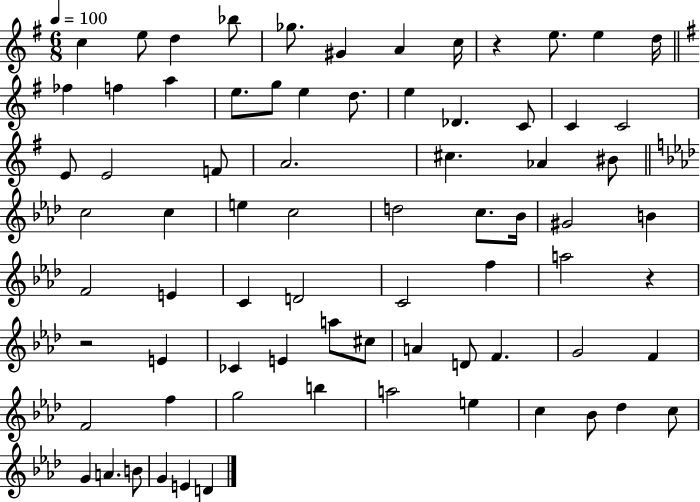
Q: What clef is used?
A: treble